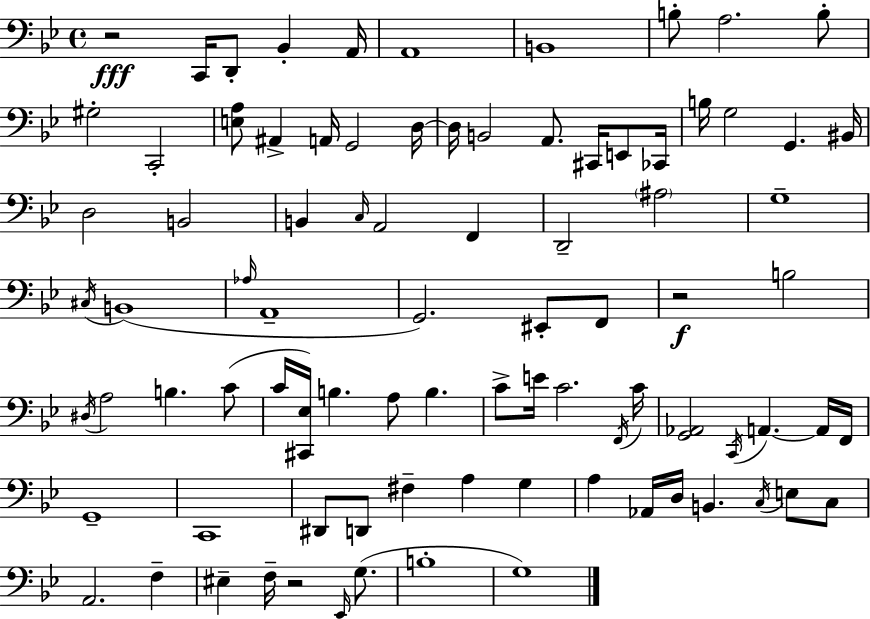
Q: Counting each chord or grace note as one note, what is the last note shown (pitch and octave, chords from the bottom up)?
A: G3